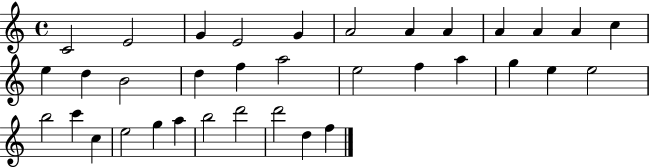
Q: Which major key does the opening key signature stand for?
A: C major